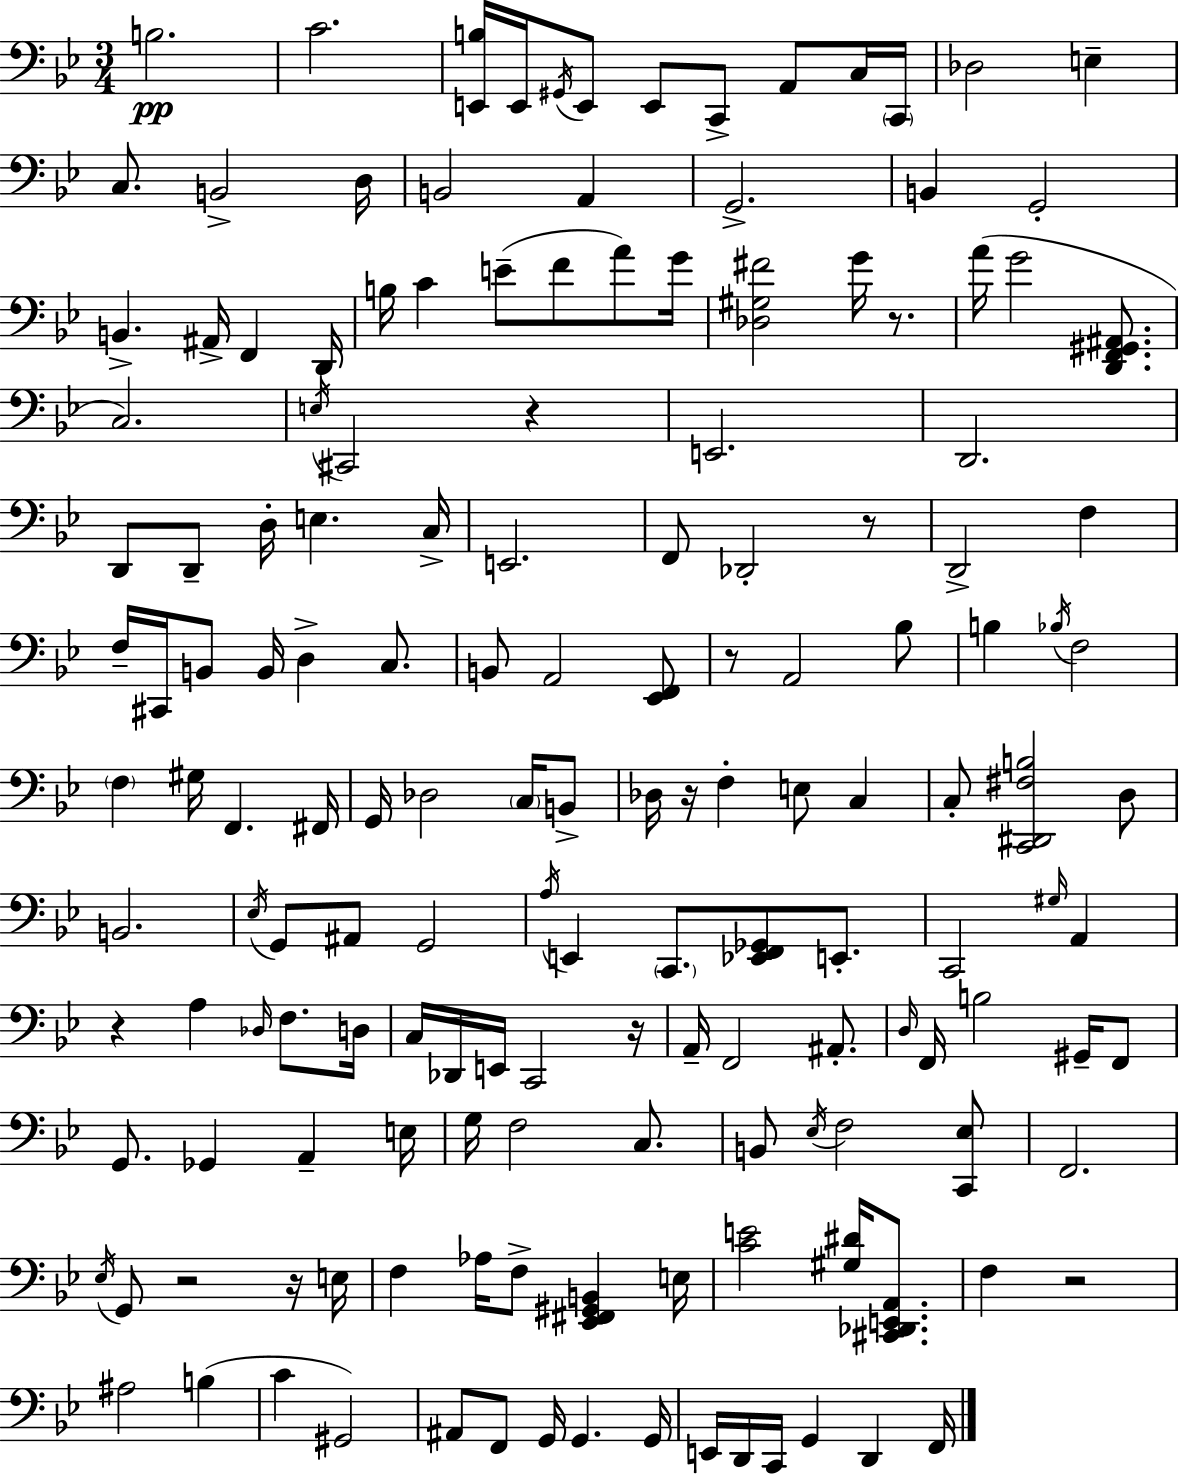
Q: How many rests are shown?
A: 10